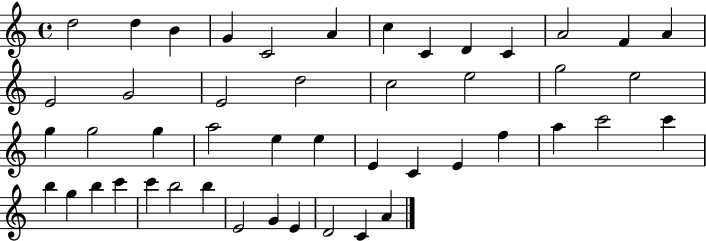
{
  \clef treble
  \time 4/4
  \defaultTimeSignature
  \key c \major
  d''2 d''4 b'4 | g'4 c'2 a'4 | c''4 c'4 d'4 c'4 | a'2 f'4 a'4 | \break e'2 g'2 | e'2 d''2 | c''2 e''2 | g''2 e''2 | \break g''4 g''2 g''4 | a''2 e''4 e''4 | e'4 c'4 e'4 f''4 | a''4 c'''2 c'''4 | \break b''4 g''4 b''4 c'''4 | c'''4 b''2 b''4 | e'2 g'4 e'4 | d'2 c'4 a'4 | \break \bar "|."
}